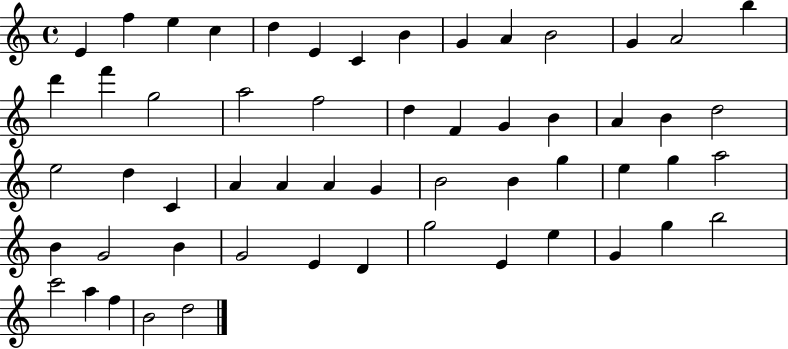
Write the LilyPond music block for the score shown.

{
  \clef treble
  \time 4/4
  \defaultTimeSignature
  \key c \major
  e'4 f''4 e''4 c''4 | d''4 e'4 c'4 b'4 | g'4 a'4 b'2 | g'4 a'2 b''4 | \break d'''4 f'''4 g''2 | a''2 f''2 | d''4 f'4 g'4 b'4 | a'4 b'4 d''2 | \break e''2 d''4 c'4 | a'4 a'4 a'4 g'4 | b'2 b'4 g''4 | e''4 g''4 a''2 | \break b'4 g'2 b'4 | g'2 e'4 d'4 | g''2 e'4 e''4 | g'4 g''4 b''2 | \break c'''2 a''4 f''4 | b'2 d''2 | \bar "|."
}